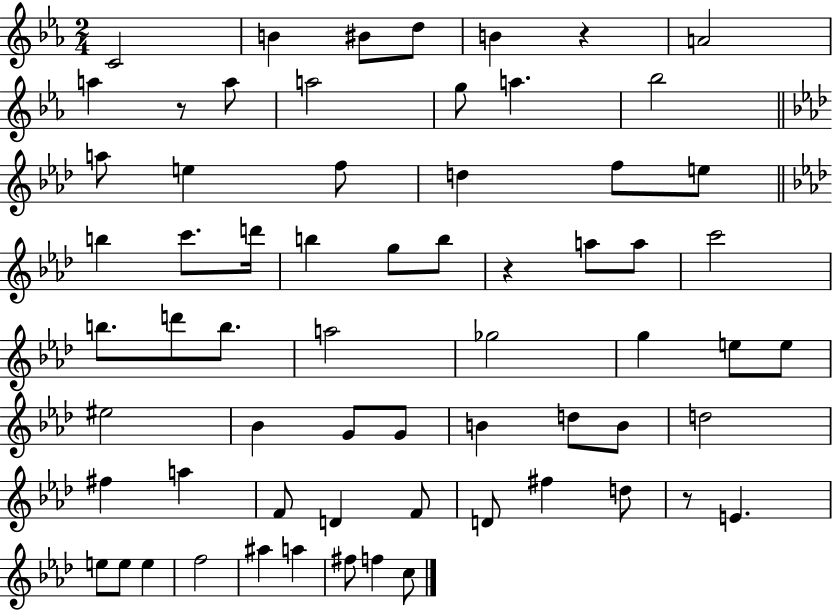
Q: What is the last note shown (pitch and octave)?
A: C5